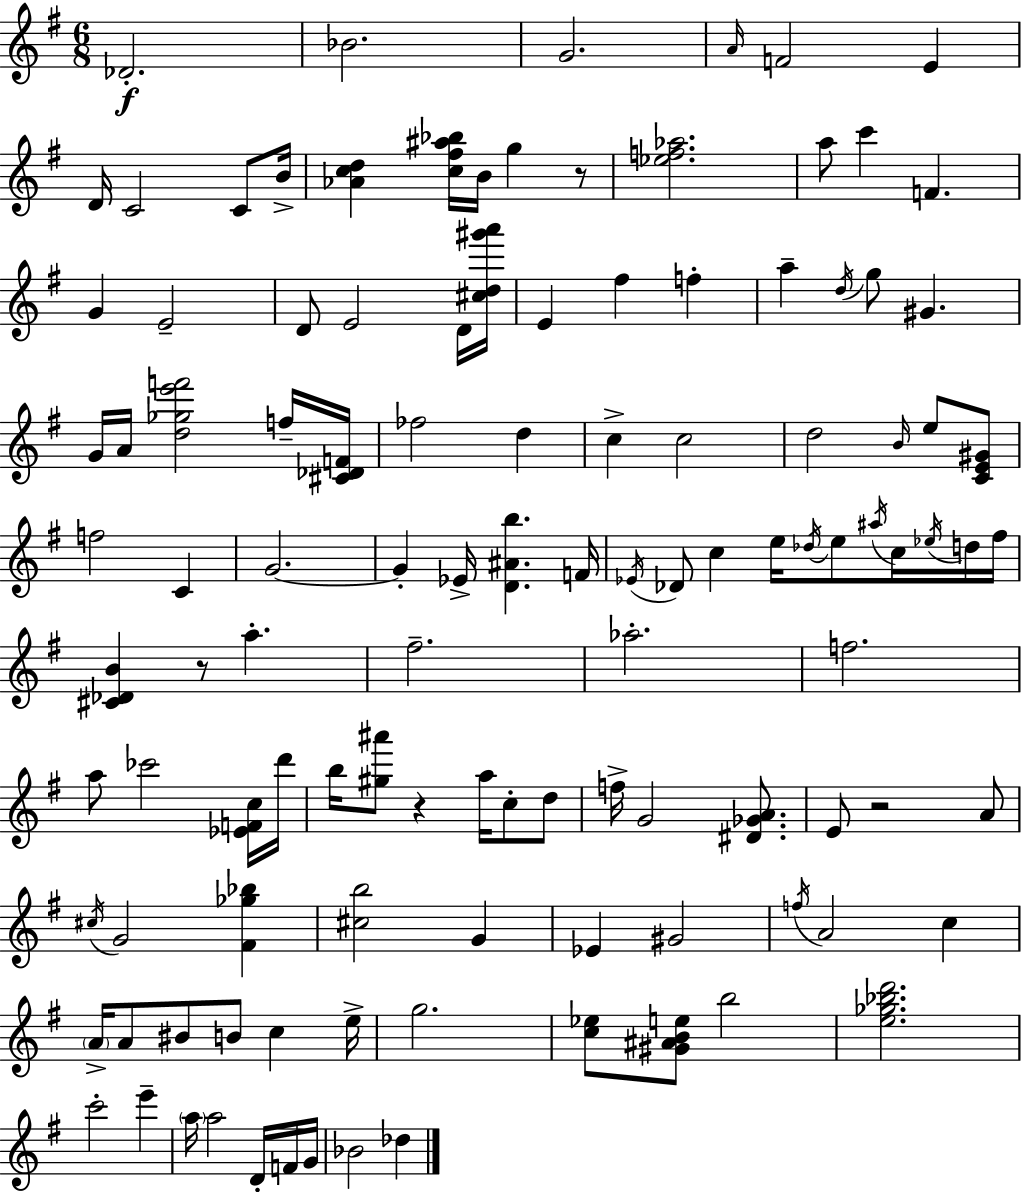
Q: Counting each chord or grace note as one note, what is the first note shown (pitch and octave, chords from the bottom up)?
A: Db4